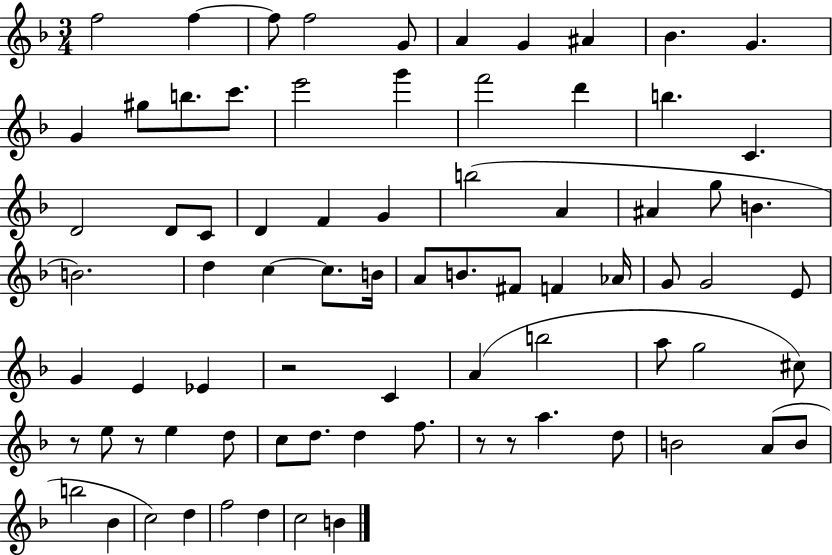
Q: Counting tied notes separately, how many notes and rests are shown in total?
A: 78